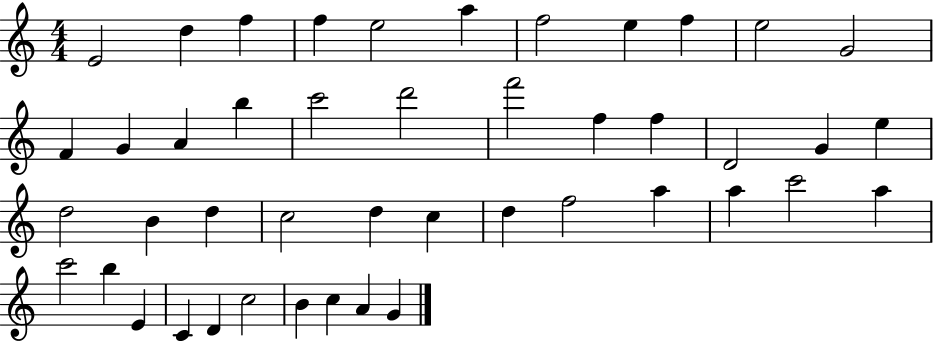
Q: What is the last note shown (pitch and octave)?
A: G4